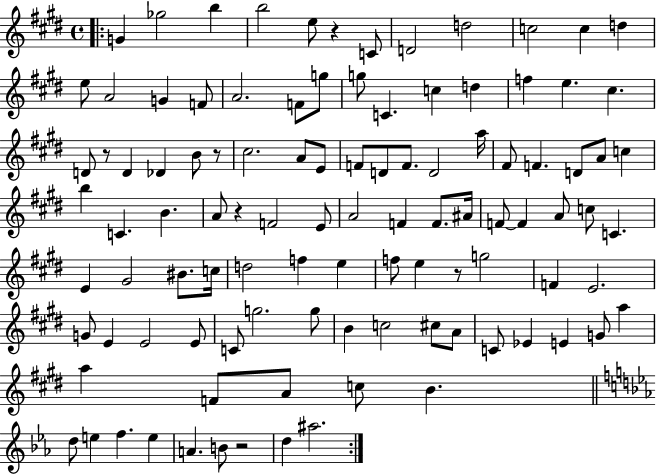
{
  \clef treble
  \time 4/4
  \defaultTimeSignature
  \key e \major
  \repeat volta 2 { \bar ".|:" g'4 ges''2 b''4 | b''2 e''8 r4 c'8 | d'2 d''2 | c''2 c''4 d''4 | \break e''8 a'2 g'4 f'8 | a'2. f'8 g''8 | g''8 c'4. c''4 d''4 | f''4 e''4. cis''4. | \break d'8 r8 d'4 des'4 b'8 r8 | cis''2. a'8 e'8 | f'8 d'8 f'8. d'2 a''16 | fis'8 f'4. d'8 a'8 c''4 | \break b''4 c'4. b'4. | a'8 r4 f'2 e'8 | a'2 f'4 f'8. ais'16 | f'8~ f'4 a'8 c''8 c'4. | \break e'4 gis'2 bis'8. c''16 | d''2 f''4 e''4 | f''8 e''4 r8 g''2 | f'4 e'2. | \break g'8 e'4 e'2 e'8 | c'8 g''2. g''8 | b'4 c''2 cis''8 a'8 | c'8 ees'4 e'4 g'8 a''4 | \break a''4 f'8 a'8 c''8 b'4. | \bar "||" \break \key c \minor d''8 e''4 f''4. e''4 | a'4. b'8 r2 | d''4 ais''2. | }
}